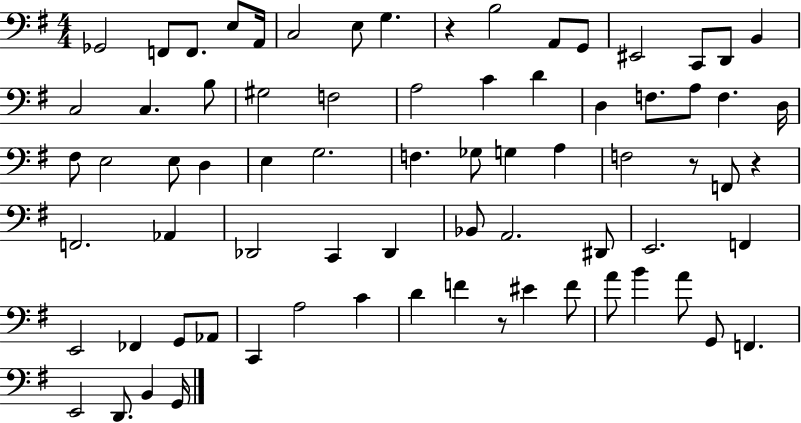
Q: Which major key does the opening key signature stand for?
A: G major